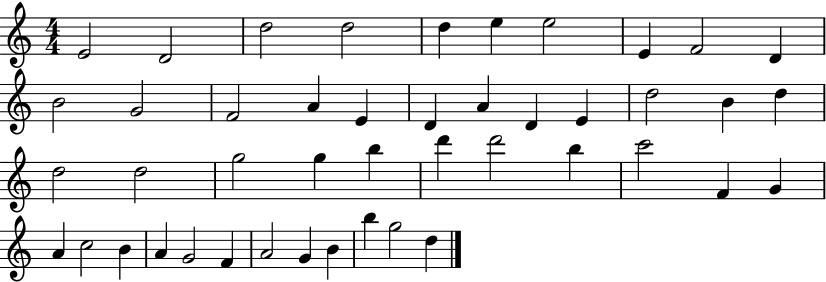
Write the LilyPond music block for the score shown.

{
  \clef treble
  \numericTimeSignature
  \time 4/4
  \key c \major
  e'2 d'2 | d''2 d''2 | d''4 e''4 e''2 | e'4 f'2 d'4 | \break b'2 g'2 | f'2 a'4 e'4 | d'4 a'4 d'4 e'4 | d''2 b'4 d''4 | \break d''2 d''2 | g''2 g''4 b''4 | d'''4 d'''2 b''4 | c'''2 f'4 g'4 | \break a'4 c''2 b'4 | a'4 g'2 f'4 | a'2 g'4 b'4 | b''4 g''2 d''4 | \break \bar "|."
}